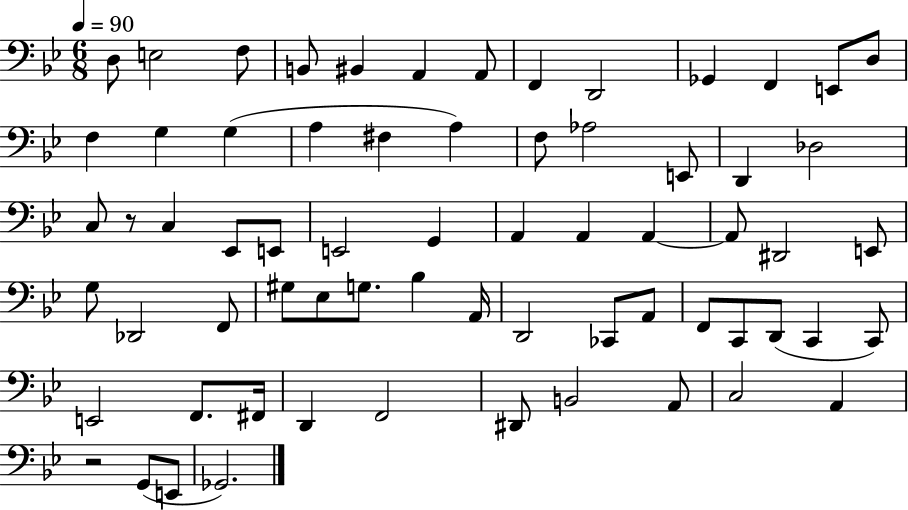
X:1
T:
M:6/8
L:1/8
Q:1/4=90
K:Bb clef=bass
D, =E,4 F, | =B,, ^B,,2 A,,2 A,, | F,,2 D,,4 | _G,,2 F,,2 =E,, D, |
F,2 G,2 (G,2 | A,2 ^F,2 A,2) | F, _A,4 =E,, | D,,2 _D,4 |
C, z C,2 E,, =E,, | =E,,4 G,,2 | A,,2 A,,2 A,,2- | A,, ^D,,4 =E,, |
G, _D,,4 F,, | ^G, E, =G,3/2 B,2 A,,/2 | D,,4 _C,, A,, | F,, C,, (D,, C,,2 C,,) |
=E,,4 F,,3/2 ^F,,/2 | D,,2 F,,4 | ^D,, =B,,4 A,, | C,4 A,,2 |
z4 (G,, =E,, | _G,,6) |]